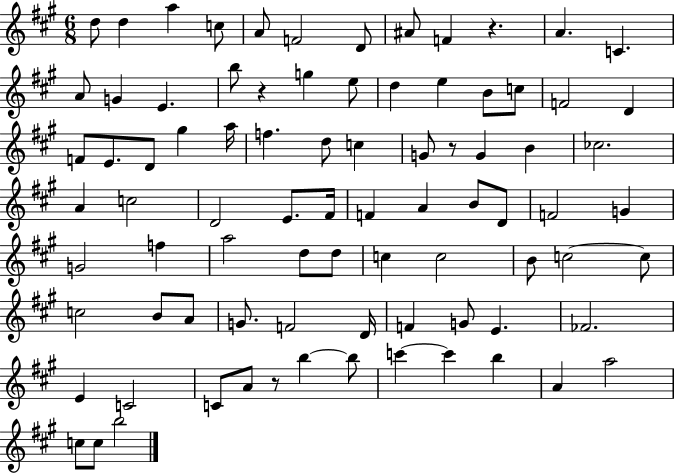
{
  \clef treble
  \numericTimeSignature
  \time 6/8
  \key a \major
  d''8 d''4 a''4 c''8 | a'8 f'2 d'8 | ais'8 f'4 r4. | a'4. c'4. | \break a'8 g'4 e'4. | b''8 r4 g''4 e''8 | d''4 e''4 b'8 c''8 | f'2 d'4 | \break f'8 e'8. d'8 gis''4 a''16 | f''4. d''8 c''4 | g'8 r8 g'4 b'4 | ces''2. | \break a'4 c''2 | d'2 e'8. fis'16 | f'4 a'4 b'8 d'8 | f'2 g'4 | \break g'2 f''4 | a''2 d''8 d''8 | c''4 c''2 | b'8 c''2~ c''8 | \break c''2 b'8 a'8 | g'8. f'2 d'16 | f'4 g'8 e'4. | fes'2. | \break e'4 c'2 | c'8 a'8 r8 b''4~ b''8 | c'''4~ c'''4 b''4 | a'4 a''2 | \break c''8 c''8 b''2 | \bar "|."
}